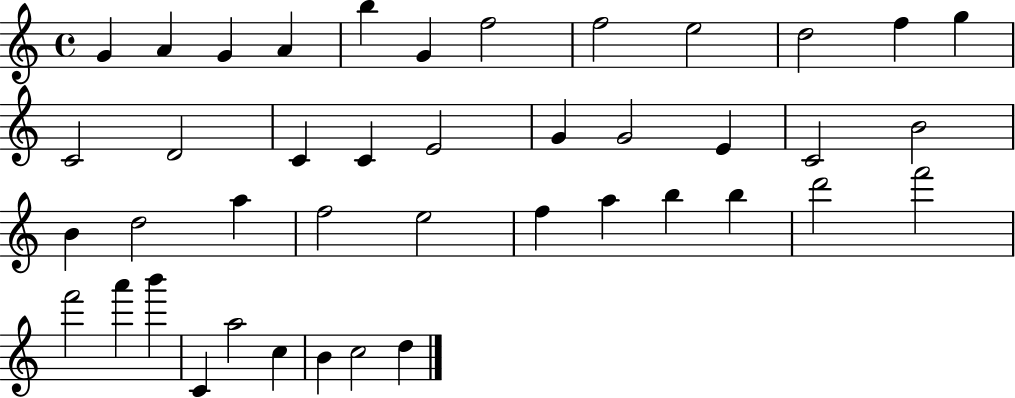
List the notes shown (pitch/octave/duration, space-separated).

G4/q A4/q G4/q A4/q B5/q G4/q F5/h F5/h E5/h D5/h F5/q G5/q C4/h D4/h C4/q C4/q E4/h G4/q G4/h E4/q C4/h B4/h B4/q D5/h A5/q F5/h E5/h F5/q A5/q B5/q B5/q D6/h F6/h F6/h A6/q B6/q C4/q A5/h C5/q B4/q C5/h D5/q